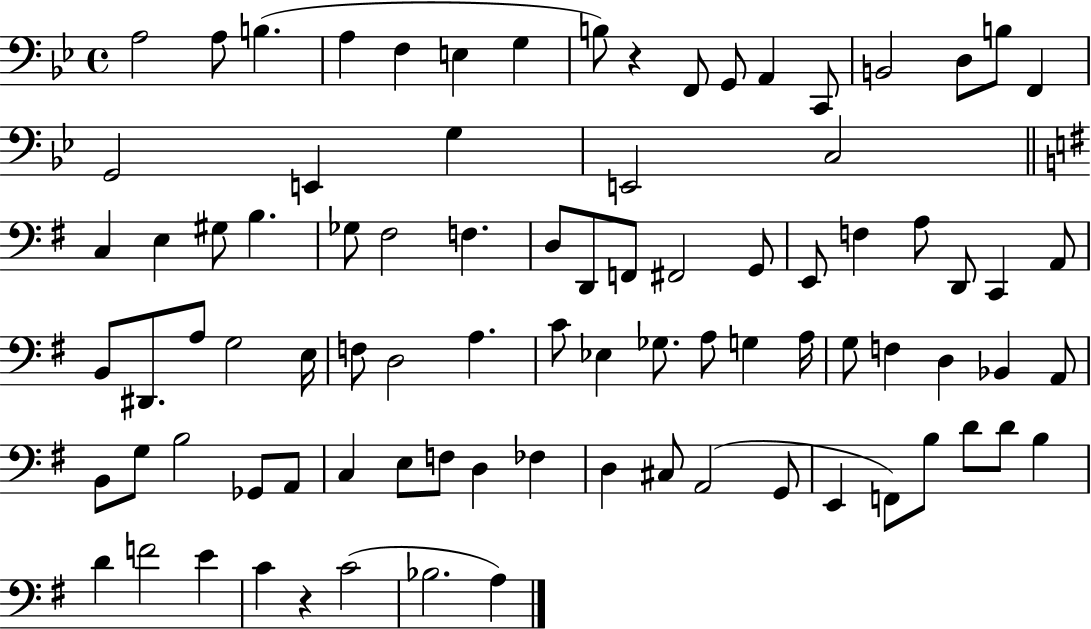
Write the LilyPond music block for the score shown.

{
  \clef bass
  \time 4/4
  \defaultTimeSignature
  \key bes \major
  a2 a8 b4.( | a4 f4 e4 g4 | b8) r4 f,8 g,8 a,4 c,8 | b,2 d8 b8 f,4 | \break g,2 e,4 g4 | e,2 c2 | \bar "||" \break \key g \major c4 e4 gis8 b4. | ges8 fis2 f4. | d8 d,8 f,8 fis,2 g,8 | e,8 f4 a8 d,8 c,4 a,8 | \break b,8 dis,8. a8 g2 e16 | f8 d2 a4. | c'8 ees4 ges8. a8 g4 a16 | g8 f4 d4 bes,4 a,8 | \break b,8 g8 b2 ges,8 a,8 | c4 e8 f8 d4 fes4 | d4 cis8 a,2( g,8 | e,4 f,8) b8 d'8 d'8 b4 | \break d'4 f'2 e'4 | c'4 r4 c'2( | bes2. a4) | \bar "|."
}